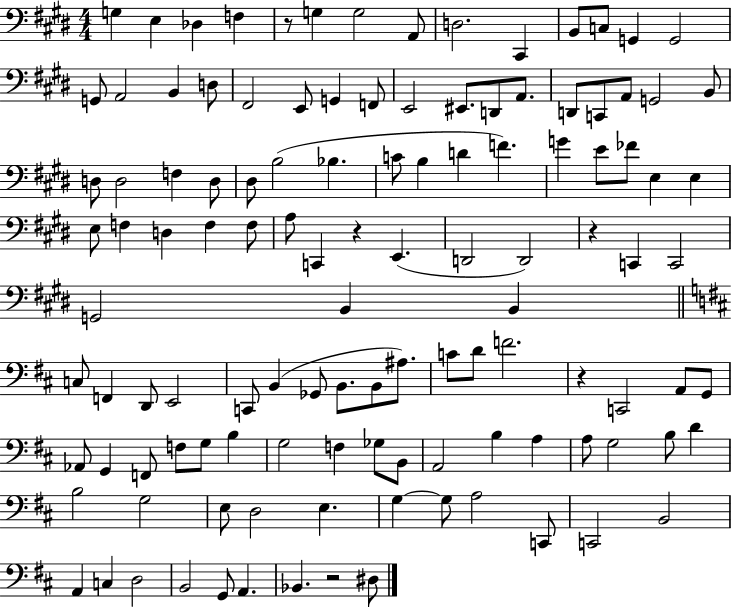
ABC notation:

X:1
T:
M:4/4
L:1/8
K:E clef=bass
=G,2 E,2 _D,2 =F,2 | z =G,2 =G,4 A,, | =D,6 C,,2 | B,, =C, =G,,2 =G,,4 |
=G,, A,,4 B,,2 =D, | F,,4 E,, =G,,2 =F,, | E,,4 ^E,,3/2 =D,, A,,3/2 | =D,, =C,, A,, =G,,4 B,, |
=D, =D,4 =F,2 =D, | D, (B,4 _B,3 | =C B,2 =D2 =F3) | =G2 E _F E,2 E,2 |
E, =F,2 =D,2 =F,2 =F, | A, =C,,2 z2 (E,,3 | =D,,4 =D,,4) | z2 =C,,2 =C,,4 |
=G,,4 B,,2 B,,2 ||
K:Bm clef=bass
=C, =F,,2 D,, E,,4 | =C,, (B,,2 _G,, B,,3/2 B,, ^A,3/2) | =C D =F6 | z2 =C,,4 A,, G,, |
_A,, G,,2 =F,, =F, G, B,2 | G,4 =F,2 _G, B,, | A,,4 B,2 A,2 | A, G,4 B, D2 |
B,4 G,4 | E, D,4 E,3 | G,2- G, A,4 =C,, | =C,,4 B,,4 |
A,,2 =C,2 D,4 | B,,4 G,, A,,3 | _B,,3 z4 ^D, |]